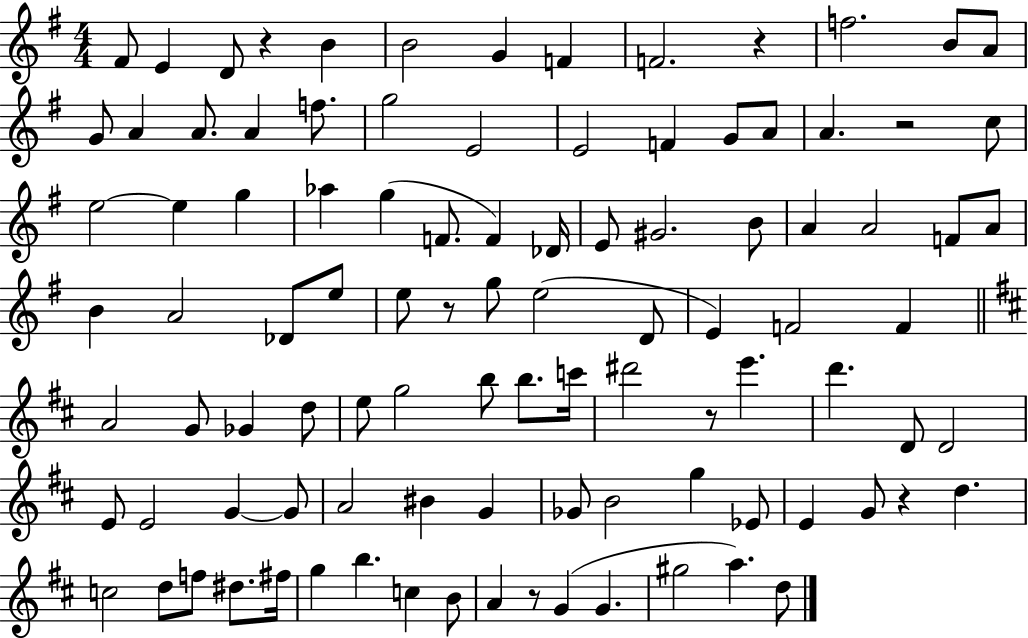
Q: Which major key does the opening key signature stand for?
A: G major